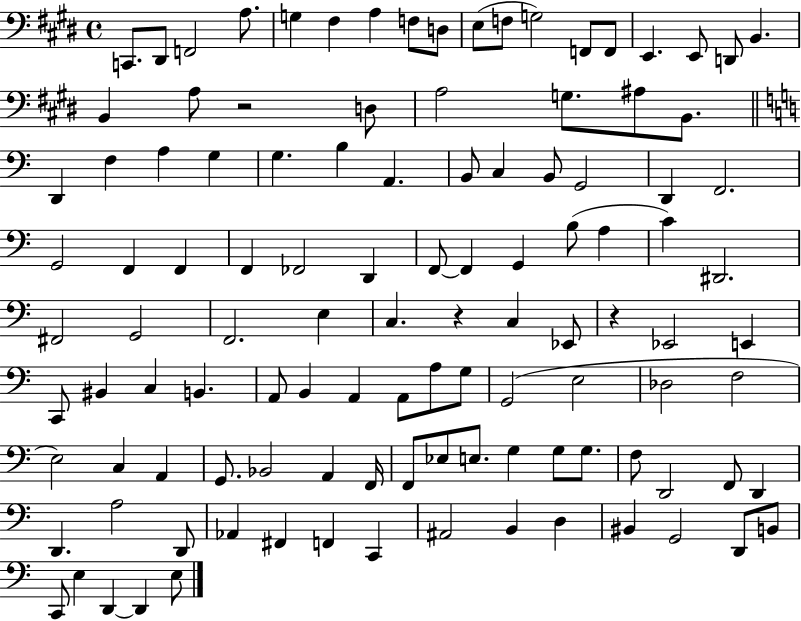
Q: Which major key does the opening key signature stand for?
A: E major